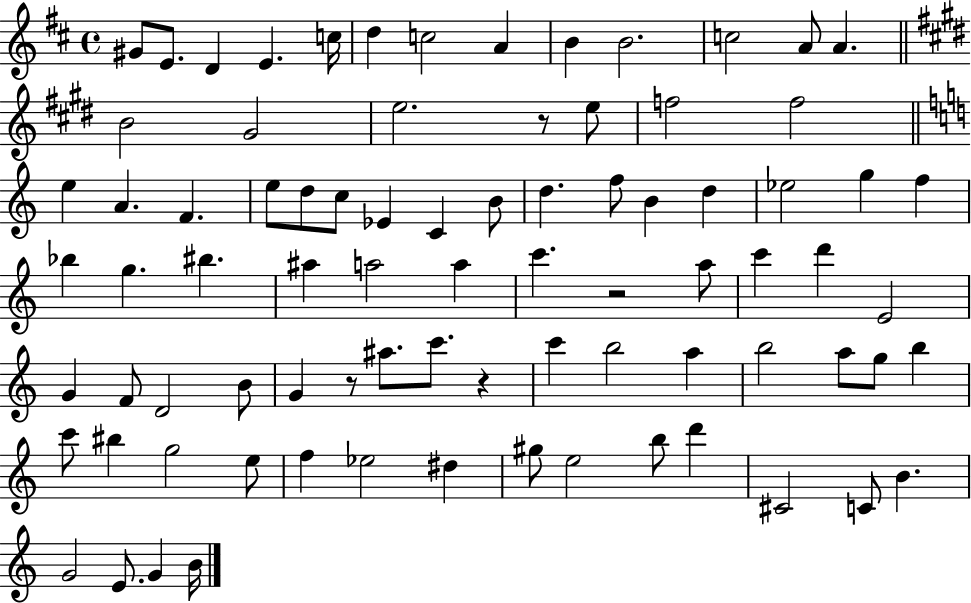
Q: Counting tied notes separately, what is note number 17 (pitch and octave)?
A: E5